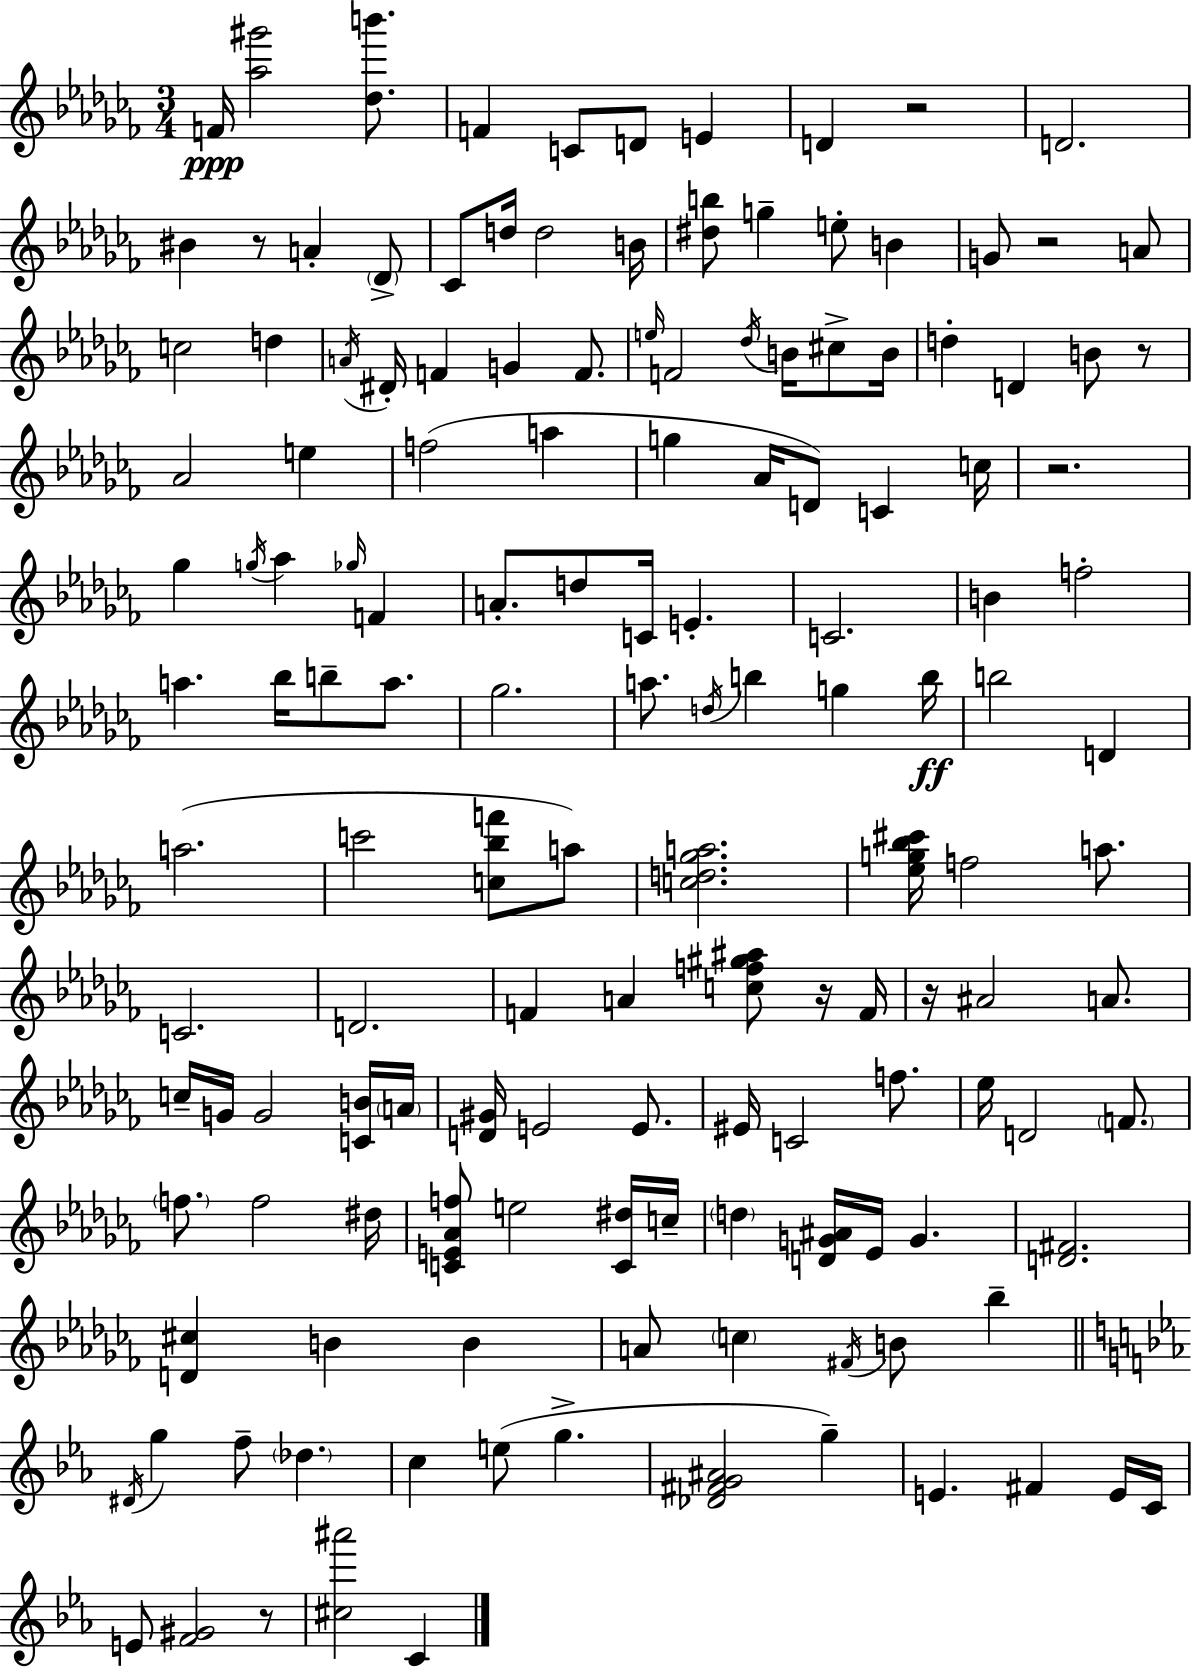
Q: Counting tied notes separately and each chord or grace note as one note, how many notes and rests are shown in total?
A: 146